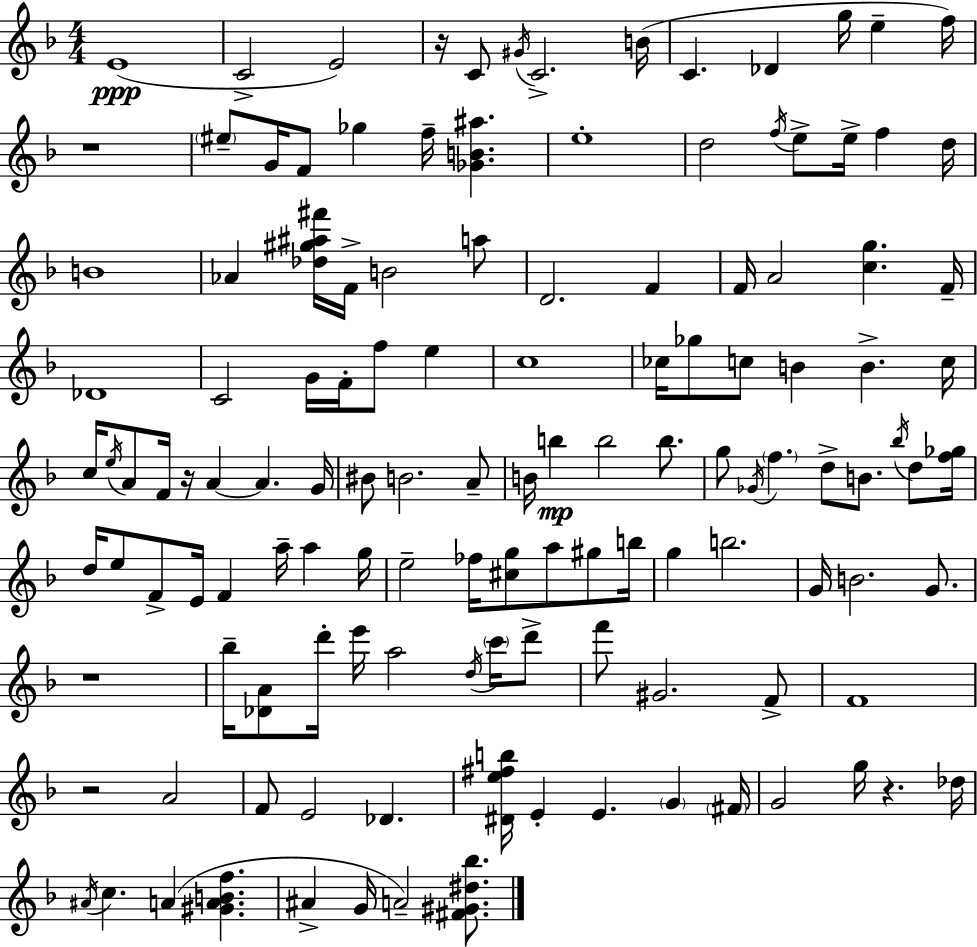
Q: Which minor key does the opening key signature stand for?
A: D minor